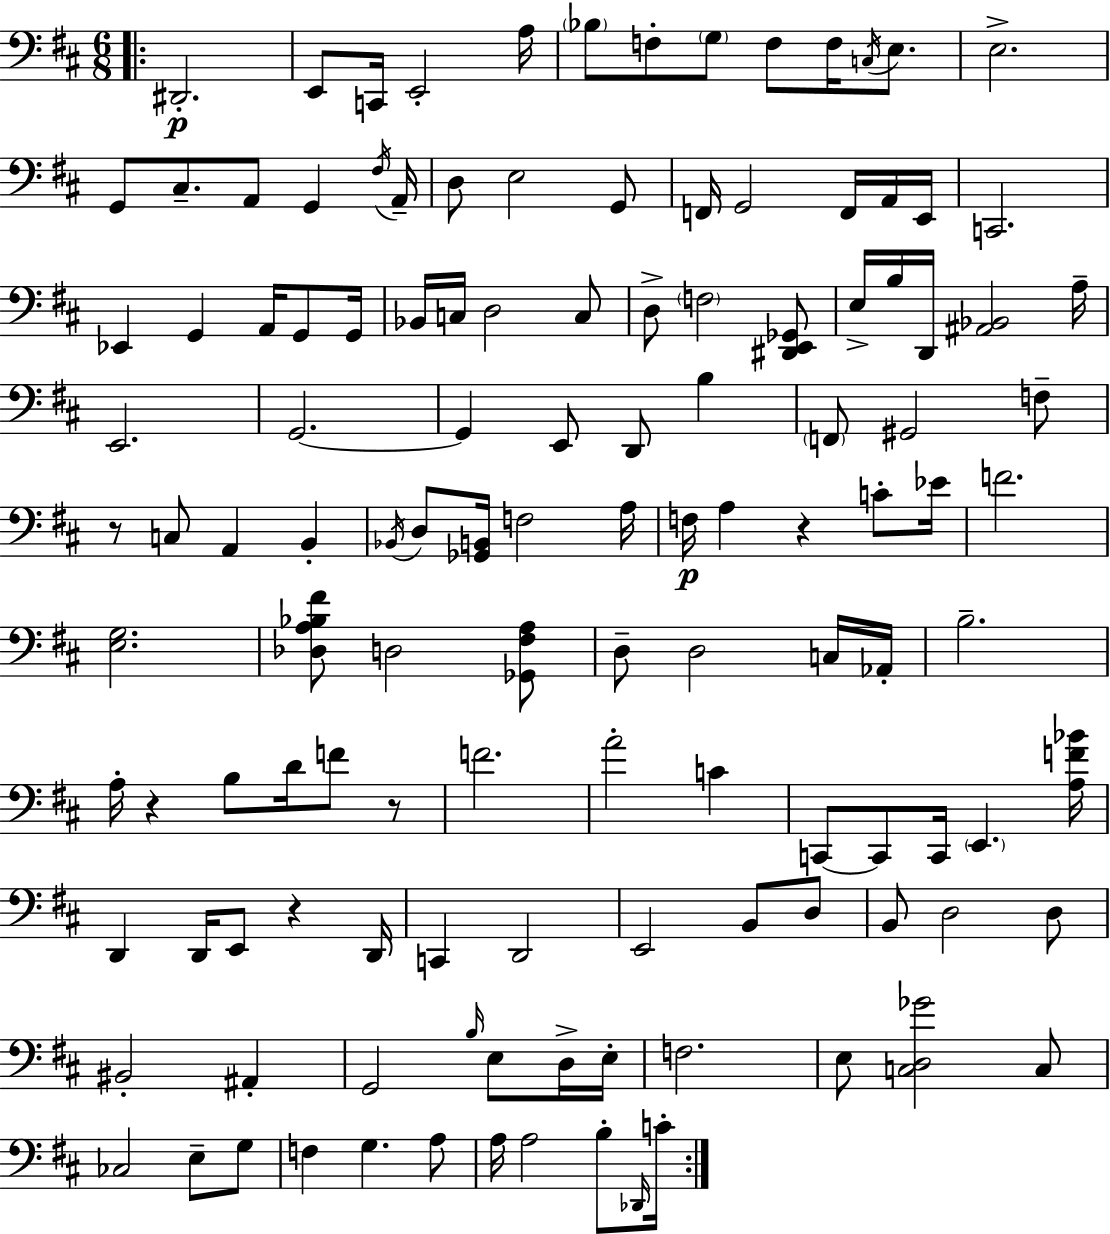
D#2/h. E2/e C2/s E2/h A3/s Bb3/e F3/e G3/e F3/e F3/s {C3/s} E3/e. E3/h. G2/e C#3/e. A2/e G2/q {F#3/s} A2/s D3/e E3/h G2/e F2/s G2/h F2/s A2/s E2/s C2/h. Eb2/q G2/q A2/s G2/e G2/s Bb2/s C3/s D3/h C3/e D3/e F3/h [D#2,E2,Gb2]/e E3/s B3/s D2/s [A#2,Bb2]/h A3/s E2/h. G2/h. G2/q E2/e D2/e B3/q F2/e G#2/h F3/e R/e C3/e A2/q B2/q {Bb2/s} D3/e [Gb2,B2]/s F3/h A3/s F3/s A3/q R/q C4/e Eb4/s F4/h. [E3,G3]/h. [Db3,A3,Bb3,F#4]/e D3/h [Gb2,F#3,A3]/e D3/e D3/h C3/s Ab2/s B3/h. A3/s R/q B3/e D4/s F4/e R/e F4/h. A4/h C4/q C2/e C2/e C2/s E2/q. [A3,F4,Bb4]/s D2/q D2/s E2/e R/q D2/s C2/q D2/h E2/h B2/e D3/e B2/e D3/h D3/e B#2/h A#2/q G2/h {B3/s} E3/e D3/s E3/s F3/h. E3/e [C3,D3,Gb4]/h C3/e Cb3/h E3/e G3/e F3/q G3/q. A3/e A3/s A3/h B3/e {Db2/s} C4/s